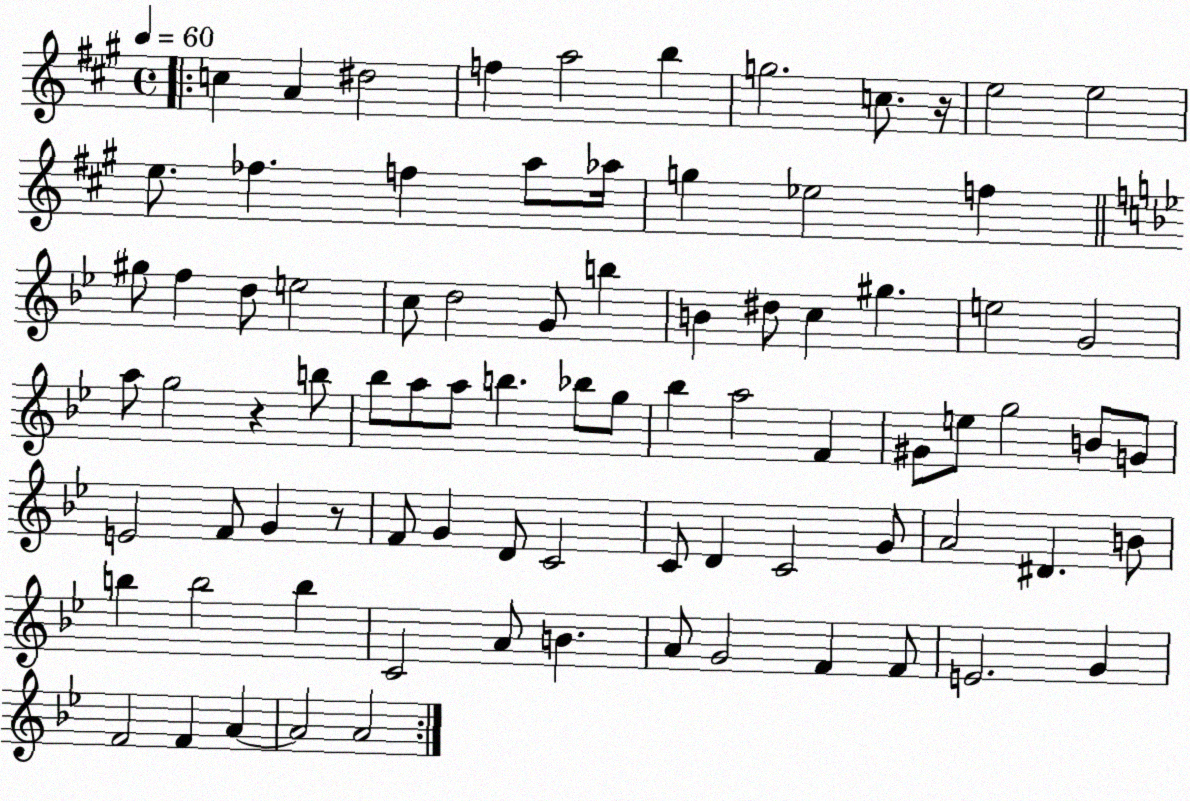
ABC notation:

X:1
T:
M:C
L:1/8
Q:1/4=60
K:A
|: =c2 A2 ^d4 | =f2 a4 b2 | =g6 =c3/2 z/2 | e4 e4 |
e3/2 _f3 =f2 a _a/2 | =g2 _e4 =f2 ||
K:Bb
^g f2 d =e4 | c d4 G =b2 | =B2 ^d c2 ^g3 | =e4 G4 |
a g4 z2 =b | b a a =b3 _b g | b2 a4 F2 | ^G =e =g4 =B =G |
=E4 F G2 z | F G2 D C4 | C D2 C4 G | A4 ^D3 =B |
=b2 =b4 =b2 | C4 A =B3 | A G4 F2 F | =E6 G2 |
F4 F2 A2- | A4 A4 :|